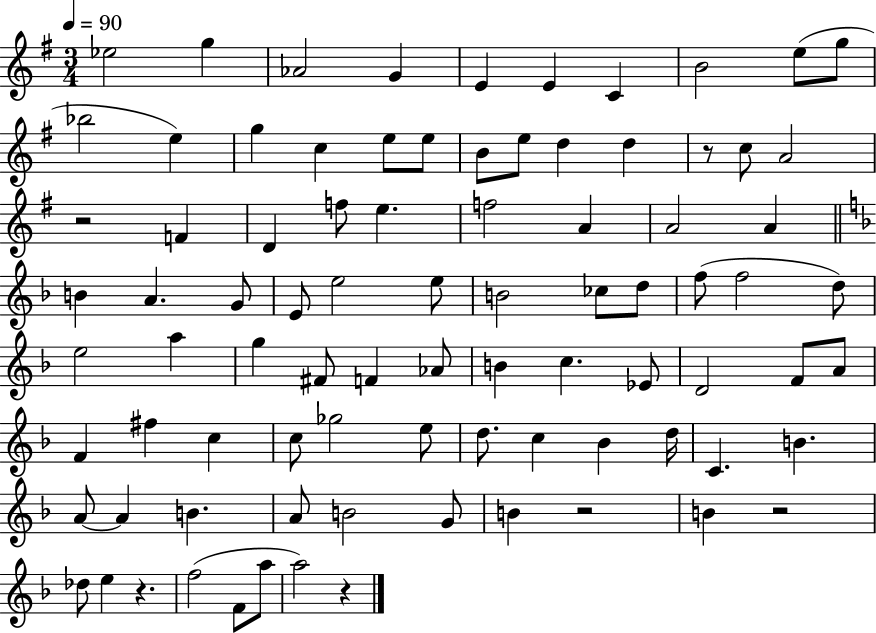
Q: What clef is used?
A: treble